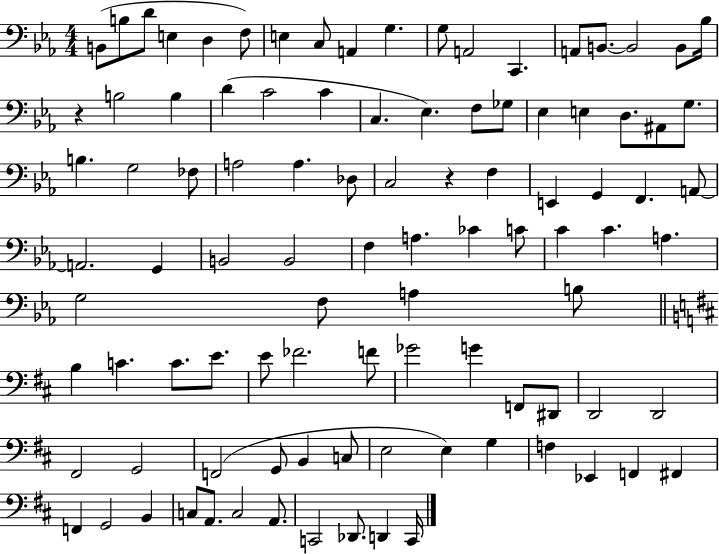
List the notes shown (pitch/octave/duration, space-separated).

B2/e B3/e D4/e E3/q D3/q F3/e E3/q C3/e A2/q G3/q. G3/e A2/h C2/q. A2/e B2/e. B2/h B2/e Bb3/s R/q B3/h B3/q D4/q C4/h C4/q C3/q. Eb3/q. F3/e Gb3/e Eb3/q E3/q D3/e. A#2/e G3/e. B3/q. G3/h Fb3/e A3/h A3/q. Db3/e C3/h R/q F3/q E2/q G2/q F2/q. A2/e A2/h. G2/q B2/h B2/h F3/q A3/q. Cb4/q C4/e C4/q C4/q. A3/q. G3/h F3/e A3/q B3/e B3/q C4/q. C4/e. E4/e. E4/e Fb4/h. F4/e Gb4/h G4/q F2/e D#2/e D2/h D2/h F#2/h G2/h F2/h G2/e B2/q C3/e E3/h E3/q G3/q F3/q Eb2/q F2/q F#2/q F2/q G2/h B2/q C3/e A2/e. C3/h A2/e. C2/h Db2/e. D2/q C2/s